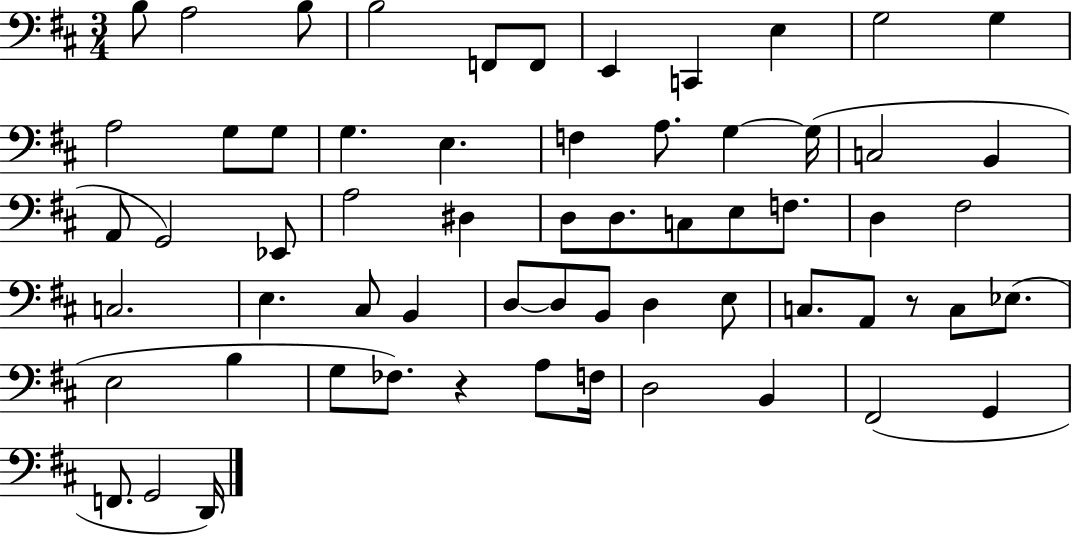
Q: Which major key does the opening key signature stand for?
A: D major